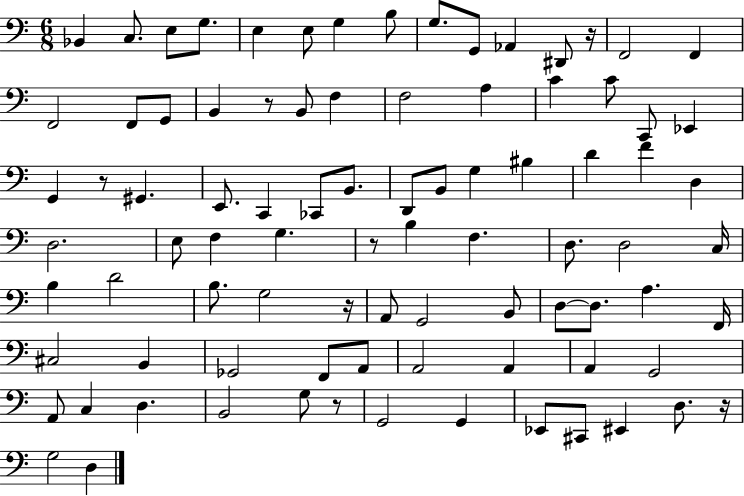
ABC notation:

X:1
T:
M:6/8
L:1/8
K:C clef=bass
_B,,2 C,3/2 E, G,3/2 | E,2 E, G,2 B, | G,3/2 G,, _A,,2 ^D,, z/2 | F,,4 F,,2 |
F,,4 F,, G,, | B,,2 z B,, F,2 | F,4 A,2 | C2 C C,, _E,,2 |
G,,2 z ^G,,3 | E,,3/2 C,,2 _C,, B,,3/2 | D,, B,, G,2 ^B,2 | D2 F2 D,2 |
D,6 | E, F,2 G,3 | z B,2 F,3 | D,3/2 D,4 C,/2 |
B,2 D4 | B,3/2 G,4 z/2 | A,, G,,4 B,, | D,- D,3/2 A,3 F,,/2 |
^C,4 B,,2 | _G,,4 F,, A,, | A,,4 A,,2 | A,,2 G,,4 |
A,, C,2 D,3 | B,,4 G, z | G,,4 G,,2 | _E,, ^C,, ^E,,2 D,3/2 z/2 |
G,4 D,2 |]